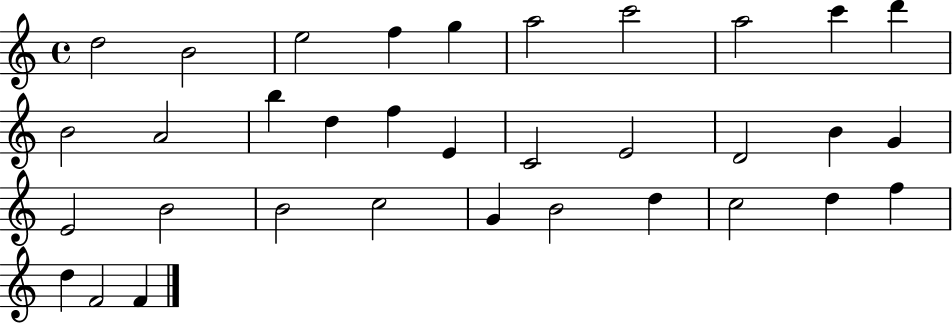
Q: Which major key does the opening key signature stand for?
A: C major